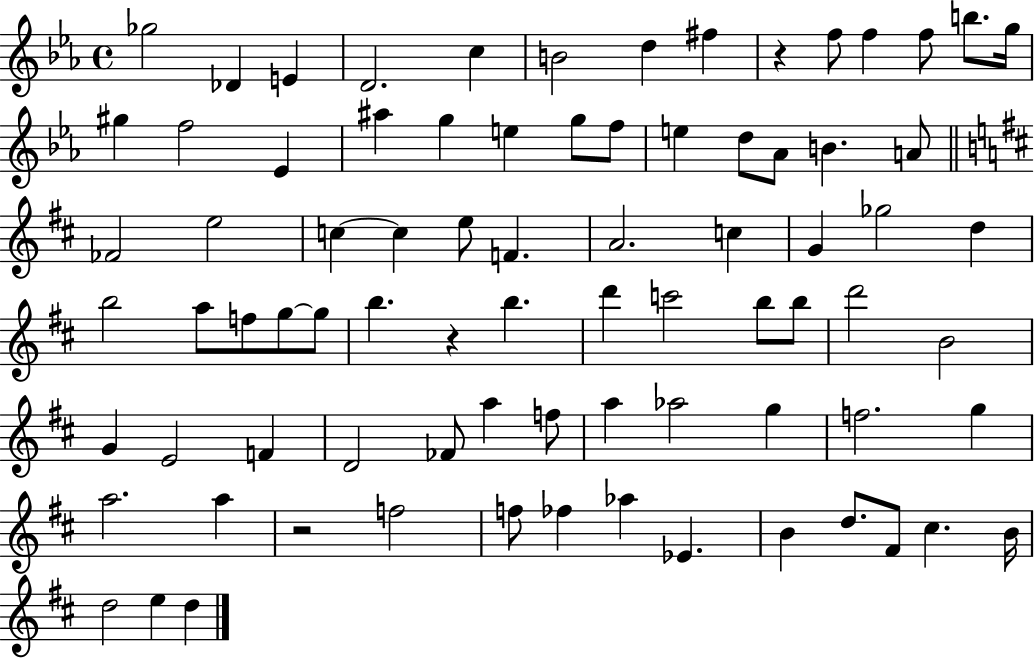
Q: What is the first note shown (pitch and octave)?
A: Gb5